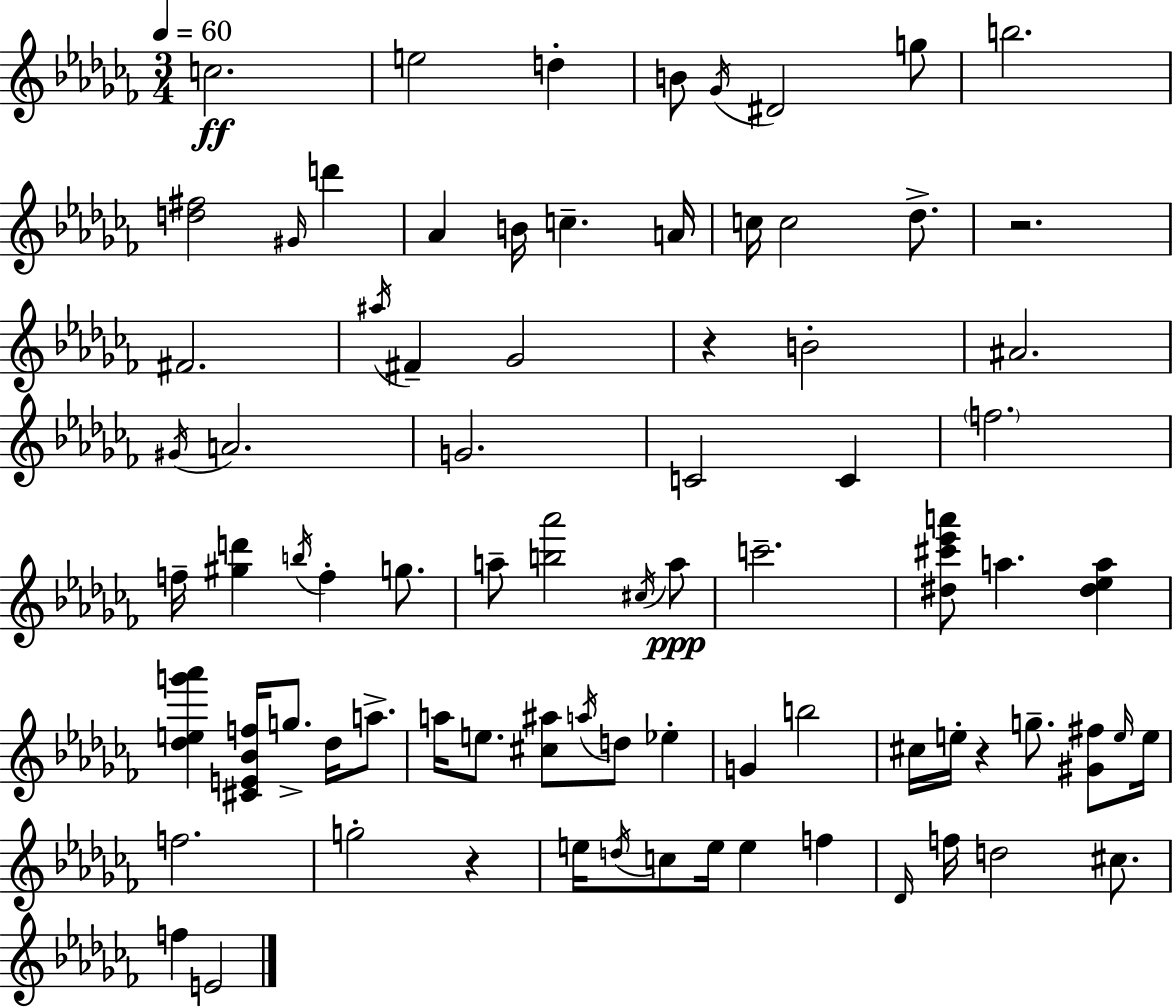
{
  \clef treble
  \numericTimeSignature
  \time 3/4
  \key aes \minor
  \tempo 4 = 60
  c''2.\ff | e''2 d''4-. | b'8 \acciaccatura { ges'16 } dis'2 g''8 | b''2. | \break <d'' fis''>2 \grace { gis'16 } d'''4 | aes'4 b'16 c''4.-- a'16 | c''16 c''2 des''8.-> | r2. | \break fis'2. | \acciaccatura { ais''16 } fis'4-- ges'2 | r4 b'2-. | ais'2. | \break \acciaccatura { gis'16 } a'2. | g'2. | c'2 c'4 | \parenthesize f''2. | \break f''16-- <gis'' d'''>4 \acciaccatura { b''16 } f''4-. g''8. | a''8-- <b'' aes'''>2 \acciaccatura { cis''16 } a''8\ppp | c'''2.-- | <dis'' cis''' ees''' a'''>8 a''4. <dis'' ees'' a''>4 | \break <des'' e'' g''' aes'''>4 <cis' e' bes' f''>16 g''8.-> des''16 a''8.-> | a''16 e''8. <cis'' ais''>8 \acciaccatura { a''16 } d''8 ees''4-. | g'4 b''2 | cis''16 e''16-. r4 g''8.-- <gis' fis''>8 \grace { e''16 } e''16 | \break f''2. | g''2-. r4 | e''16 \acciaccatura { d''16 } c''8 e''16 e''4 f''4 | \grace { des'16 } f''16 d''2 cis''8. | \break f''4 e'2 | \bar "|."
}